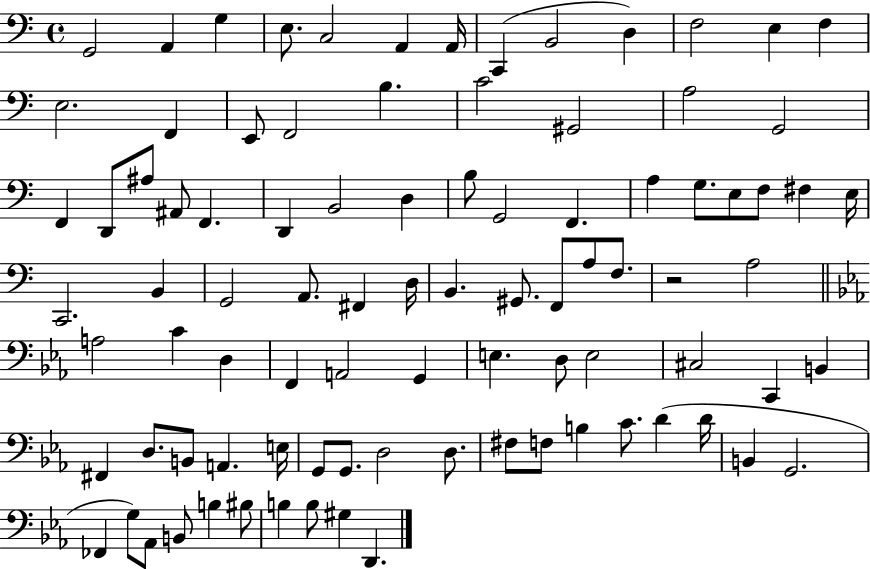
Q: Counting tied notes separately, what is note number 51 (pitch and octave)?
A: A3